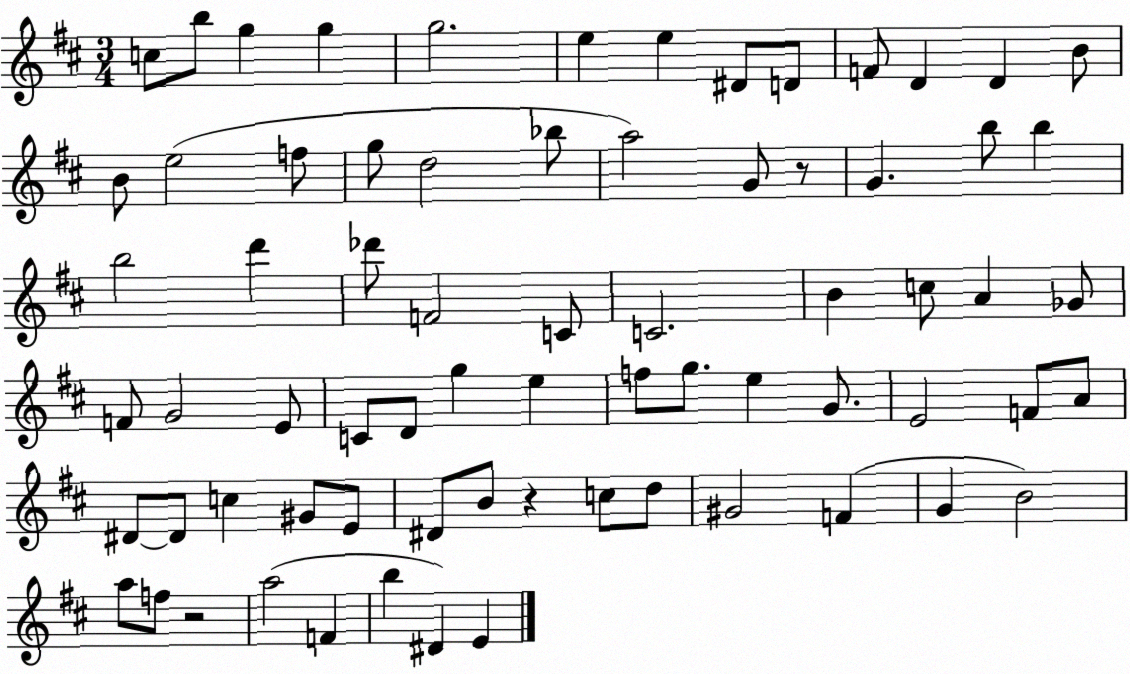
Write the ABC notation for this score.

X:1
T:
M:3/4
L:1/8
K:D
=c b g2 g2 | g6 | e2 e2 ^D =D | =F D2 D2 B |
B (e4 =f | g d4 _b | a4) G z | G3 b b2 |
b4 d'2 | _d' =F4 =C | =C6 | B2 =c A2 _G |
=F G4 E | =C D g2 e2 | =f g3/2 e2 G3/2 | E4 =F A |
^D- ^D =c2 ^G E | ^D B z2 =c =d | ^G4 (=F2 | G2 B4) |
a =f z4 | (a4 =F2 | b2 ^D2) E2 |]